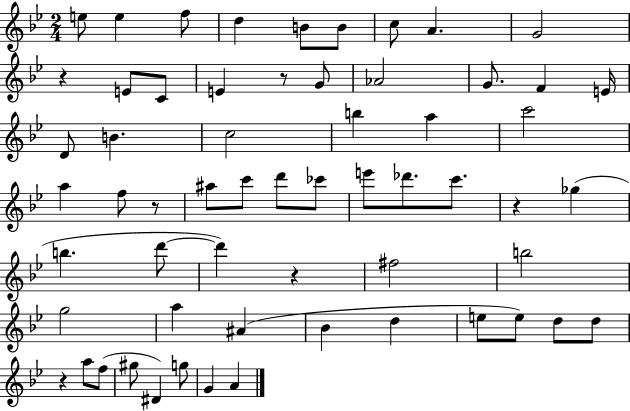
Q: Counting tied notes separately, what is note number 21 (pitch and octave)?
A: B5